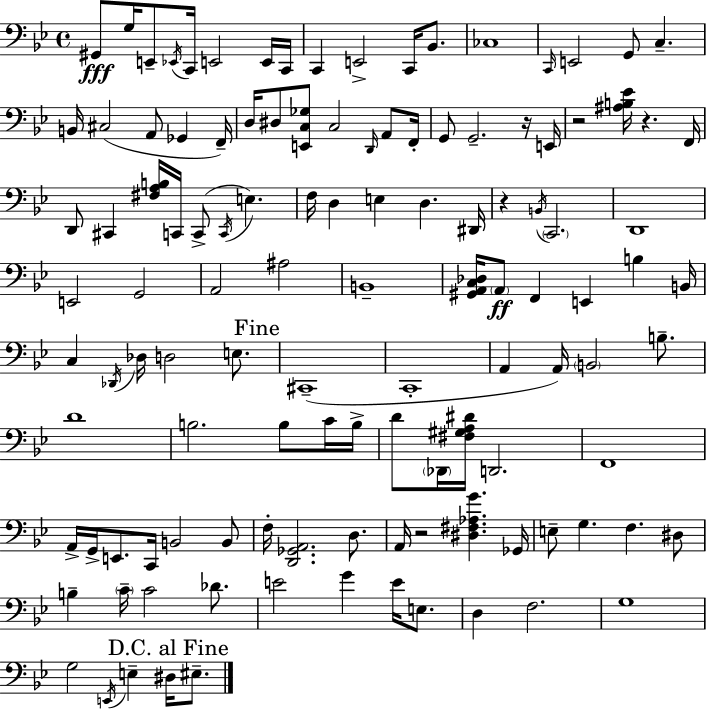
{
  \clef bass
  \time 4/4
  \defaultTimeSignature
  \key g \minor
  gis,8\fff g16 e,8-- \acciaccatura { ees,16 } c,16 e,2 e,16 c,16 | c,4 e,2-> c,16 bes,8. | ces1 | \grace { c,16 } e,2 g,8 c4.-- | \break b,16 cis2( a,8 ges,4 f,16--) | d16 dis8 <e, c ges>8 c2 \grace { d,16 } a,8 f,16-. | g,8 g,2.-- r16 e,16 | r2 <ais b ees'>16 r4. f,16 | \break d,8 cis,4 <fis a b>16 c,16 c,8->( \acciaccatura { c,16 } e4.) | f16 d4 e4 d4. dis,16 | r4 \acciaccatura { b,16 } \parenthesize c,2. | d,1 | \break e,2 g,2 | a,2 ais2 | b,1-- | <gis, a, c des>16 \parenthesize a,8\ff f,4 e,4 b4 b,16 | \break c4 \acciaccatura { des,16 } des16 d2 e8. | \once \override Score.RehearsalMark.break-visibility = #begin-of-line-invisible \once \override Score.RehearsalMark.self-alignment-X = #RIGHT \mark "Fine" cis,1--( | c,1-. | a,4 a,16) \parenthesize b,2 b8.-- | \break d'1 | b2. b8 c'16 b16-> | d'8 \parenthesize des,16 <fis gis a dis'>16 d,2. | f,1 | \break a,16-> g,16-> e,8. c,16 b,2 b,8 | f16-. <d, ges, a,>2. d8. | a,16 r2 <dis fis aes g'>4. ges,16 | e8-- g4. f4. dis8 | \break b4-- \parenthesize c'16-- c'2 des'8. | e'2 g'4 e'16 e8. | d4 f2. | g1 | \break g2 \acciaccatura { e,16 } e4-- dis16 eis8.-- | \once \override Score.RehearsalMark.break-visibility = #begin-of-line-invisible \once \override Score.RehearsalMark.self-alignment-X = #RIGHT \mark "D.C. al Fine" \bar "|."
}